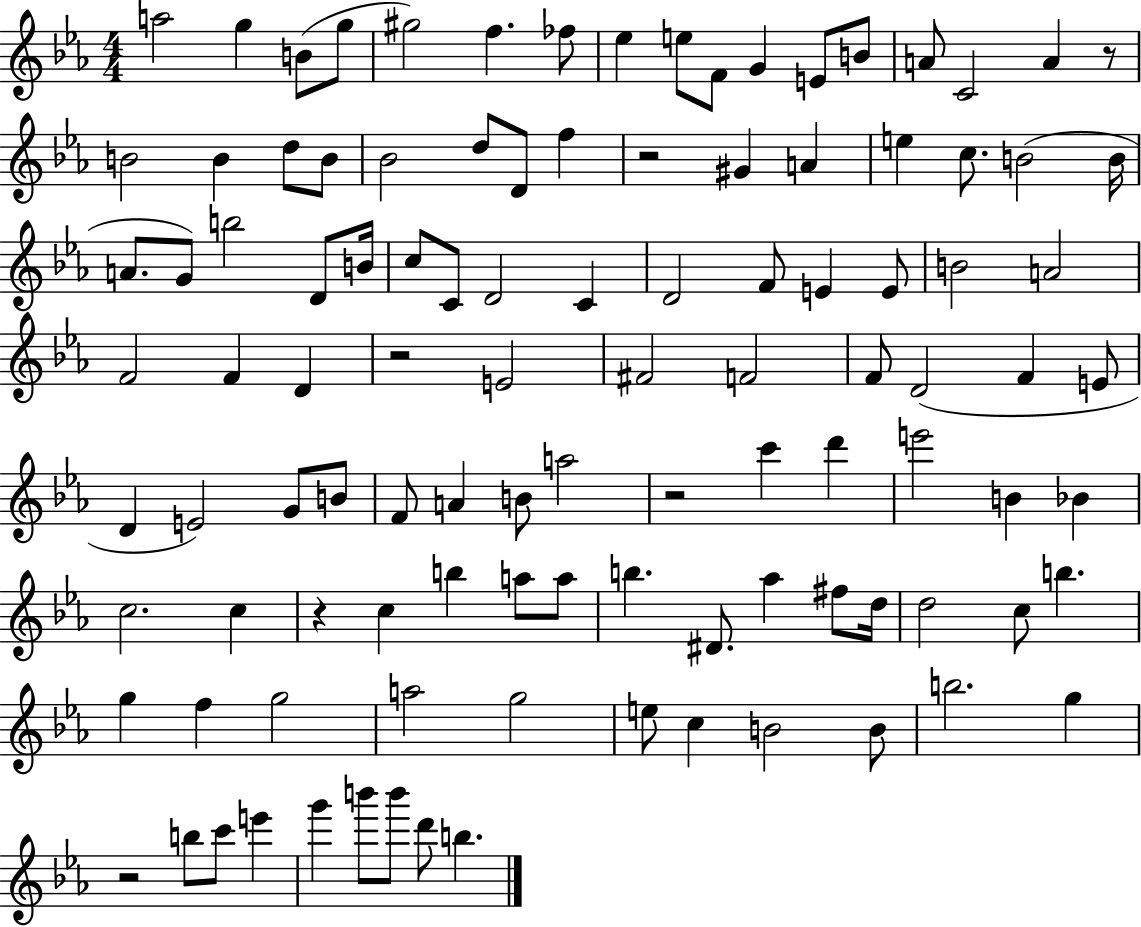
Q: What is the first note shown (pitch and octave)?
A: A5